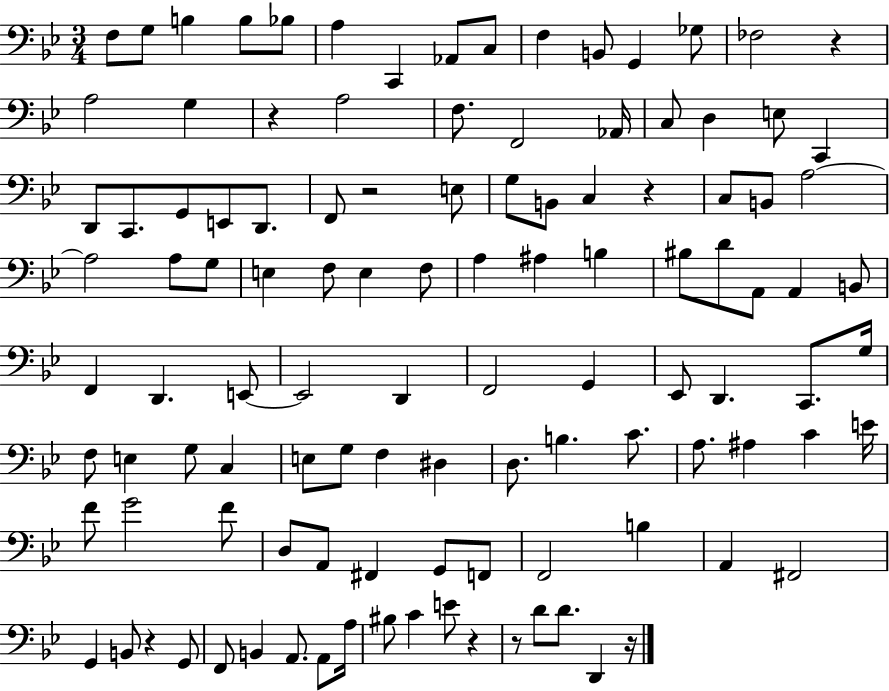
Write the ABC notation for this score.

X:1
T:
M:3/4
L:1/8
K:Bb clef=bass
F, G, =B,2 =B, _B, | A,2 C,,2 _A,, C, | F,2 =B,, G,,2 _G, | _F,4 z2 |
A,4 G,2 | z2 A,4 | F,3/2 F,,4 _A,,/2 | C, D,2 =E, C,,2 |
D,, C,,3/2 G,, =E,, D,,3/2 | F,, z4 =E, | G, =B,, C,2 z2 | C, =B,, A,4- |
A,4 A, G, | =E,2 F, =E,2 F, | A,2 ^A,2 =B,2 | ^B, D A,, A,,2 =B,, |
F,,2 D,,3 =E,,- | =E,,4 D,,2 | F,,4 G,,2 | E,, D,,3 C,,3/2 G,/2 |
F, =E,2 G, C,2 | =E, G, F,2 ^D,2 | D,3/2 =B,3 C3/2 | A,3/2 ^A,2 C2 =E/2 |
F G4 F | D, A,, ^F,,2 G,, =F,, | F,,4 =B,2 | A,,2 ^F,,4 |
G,,2 =B,, z2 G,, | F,, =B,,2 A,,3/2 A,, A,/2 | ^B, C2 =E z2 | z D D3/2 D,,2 z/2 |]